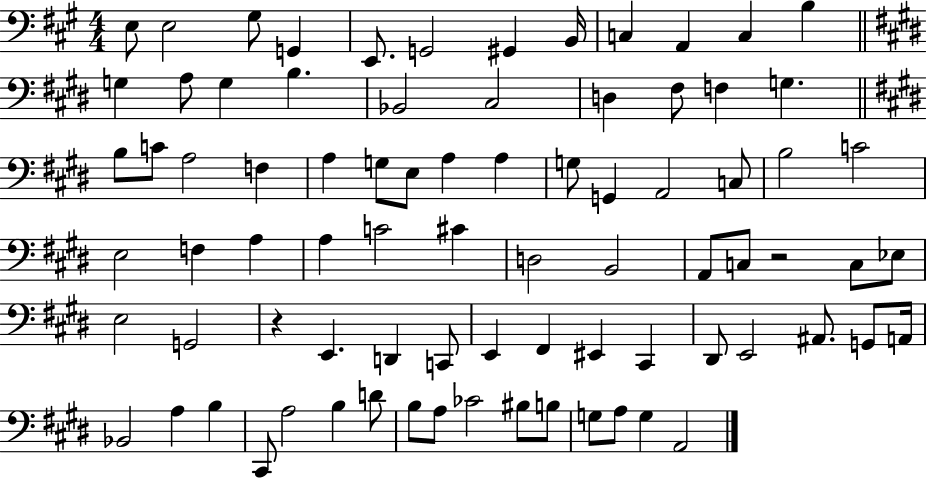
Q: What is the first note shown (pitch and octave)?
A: E3